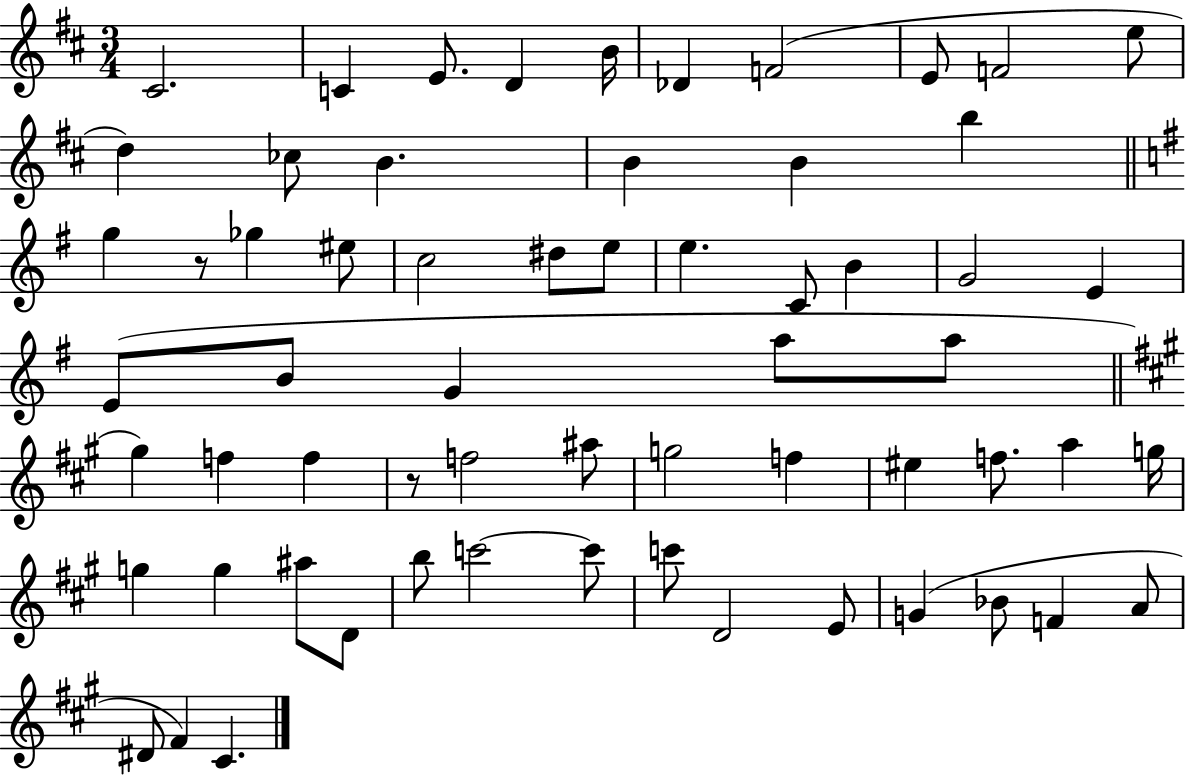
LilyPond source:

{
  \clef treble
  \numericTimeSignature
  \time 3/4
  \key d \major
  cis'2. | c'4 e'8. d'4 b'16 | des'4 f'2( | e'8 f'2 e''8 | \break d''4) ces''8 b'4. | b'4 b'4 b''4 | \bar "||" \break \key e \minor g''4 r8 ges''4 eis''8 | c''2 dis''8 e''8 | e''4. c'8 b'4 | g'2 e'4 | \break e'8( b'8 g'4 a''8 a''8 | \bar "||" \break \key a \major gis''4) f''4 f''4 | r8 f''2 ais''8 | g''2 f''4 | eis''4 f''8. a''4 g''16 | \break g''4 g''4 ais''8 d'8 | b''8 c'''2~ c'''8 | c'''8 d'2 e'8 | g'4( bes'8 f'4 a'8 | \break dis'8 fis'4) cis'4. | \bar "|."
}